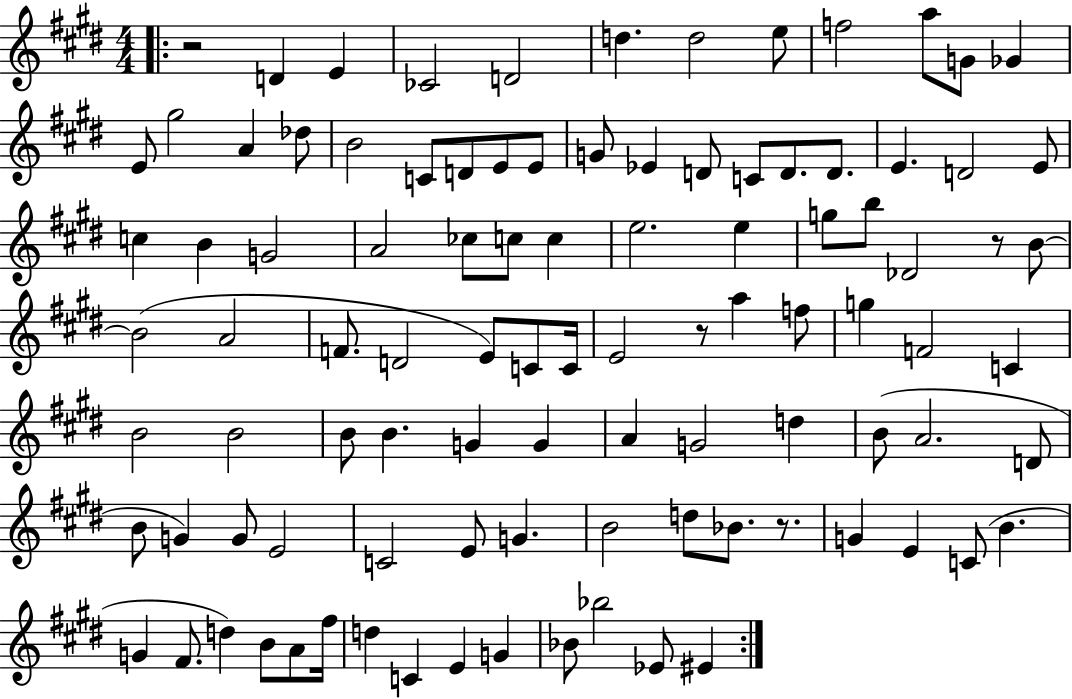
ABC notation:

X:1
T:
M:4/4
L:1/8
K:E
|: z4 =D2 E2 | _C4 =D4 | =d3 =d4 e | =f4 a =G _G2 |
E g4 A2 _d | B4 =C =D E E | =G _E2 =D =C =D3/2 =D3/2 | E3 =D4 E |
=c2 B2 =G4 | A4 _c =c =c2 | e6 e2 | =g b _D4 z B- |
(B4 A4 | =F3/2 =D4 E) =C =C/2 | E4 z a2 =f | =g2 =F4 =C2 |
B4 B4 | B B3 =G2 =G2 | A2 =G4 =d2 | (B A6 =D |
B =G2) =G E4 | =C4 E =G3 | B4 =d _B3/2 z3/2 | =G2 E2 (=C B3 |
=G2 F3/2 =d2) B A f/2 | =d2 =C2 E2 =G2 | _B _b4 _E ^E2 :|